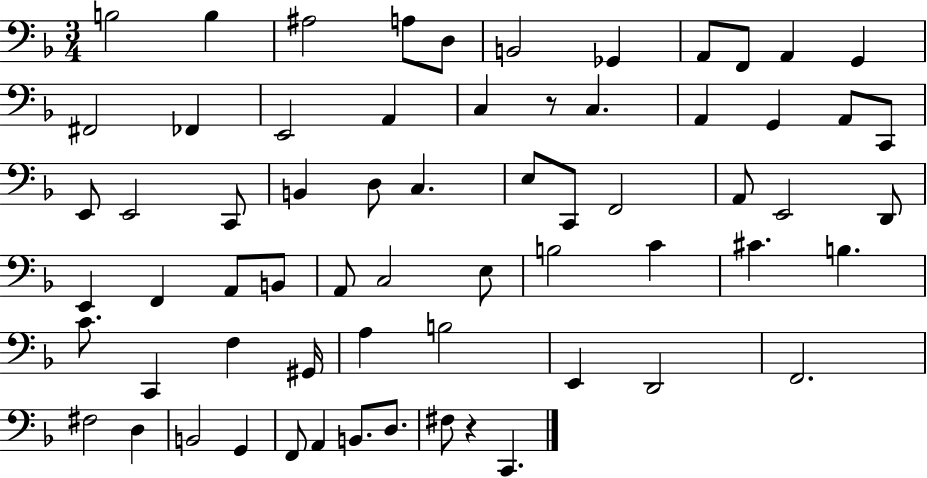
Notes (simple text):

B3/h B3/q A#3/h A3/e D3/e B2/h Gb2/q A2/e F2/e A2/q G2/q F#2/h Fb2/q E2/h A2/q C3/q R/e C3/q. A2/q G2/q A2/e C2/e E2/e E2/h C2/e B2/q D3/e C3/q. E3/e C2/e F2/h A2/e E2/h D2/e E2/q F2/q A2/e B2/e A2/e C3/h E3/e B3/h C4/q C#4/q. B3/q. C4/e. C2/q F3/q G#2/s A3/q B3/h E2/q D2/h F2/h. F#3/h D3/q B2/h G2/q F2/e A2/q B2/e. D3/e. F#3/e R/q C2/q.